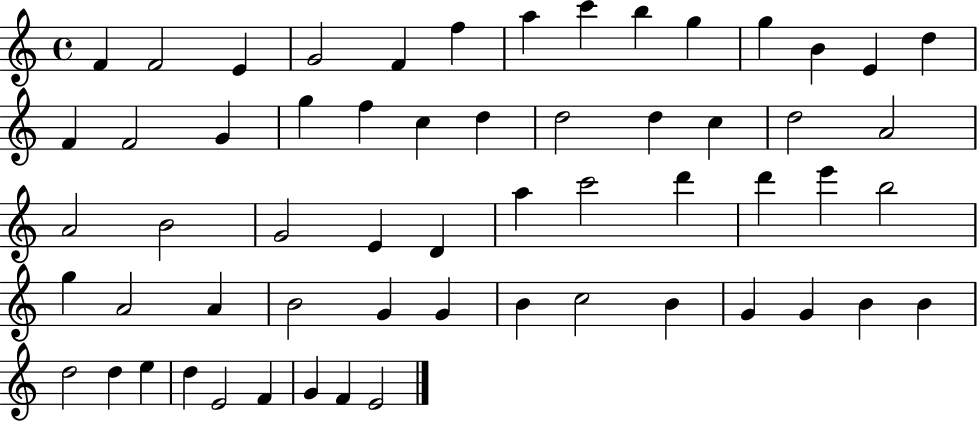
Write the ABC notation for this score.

X:1
T:
M:C
L:1/8
K:C
F2 F4 E2 | G4 F2 f2 | a2 c'2 b2 g2 | g2 B2 E2 d2 |
F2 F4 G2 | g2 f2 c2 d2 | d4 d2 c2 | d4 A4 |
A4 B4 | G4 E2 D2 | a2 c'4 d'2 | d'2 e'2 b4 |
g2 A4 A2 | B4 G2 G2 | B2 c4 B2 | G2 G2 B2 B2 |
d4 d2 e2 | d2 E4 F2 | G2 F2 E4 |]